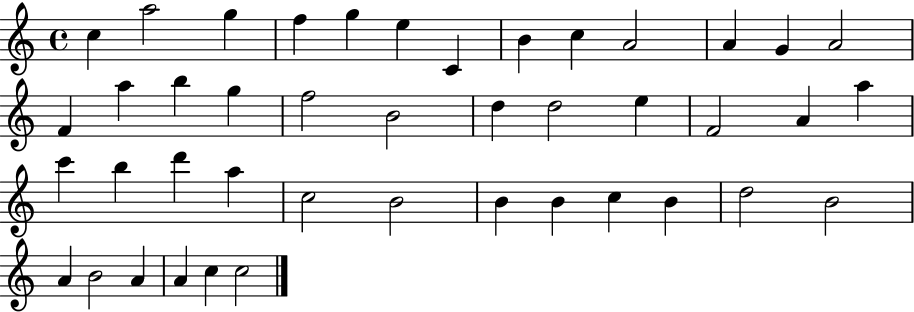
C5/q A5/h G5/q F5/q G5/q E5/q C4/q B4/q C5/q A4/h A4/q G4/q A4/h F4/q A5/q B5/q G5/q F5/h B4/h D5/q D5/h E5/q F4/h A4/q A5/q C6/q B5/q D6/q A5/q C5/h B4/h B4/q B4/q C5/q B4/q D5/h B4/h A4/q B4/h A4/q A4/q C5/q C5/h